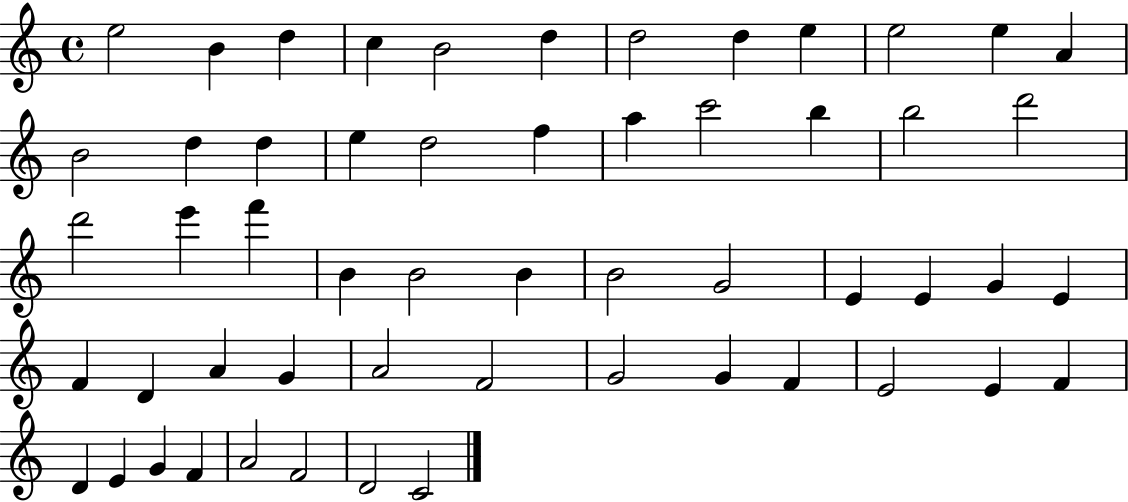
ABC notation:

X:1
T:
M:C
L:1/8
K:C
e4 B2 d2 | c2 B4 d2 | d4 d2 e2 | e4 e2 A2 |
B4 d2 d2 | e2 d4 f2 | a2 c'4 b2 | b4 d'4 |
d'4 e'2 f'2 | B2 B4 B2 | B4 G4 | E2 E2 G2 E2 |
F2 D2 A2 G2 | A4 F4 | G4 G2 F2 | E4 E2 F2 |
D2 E2 G2 F2 | A4 F4 | D4 C4 |]